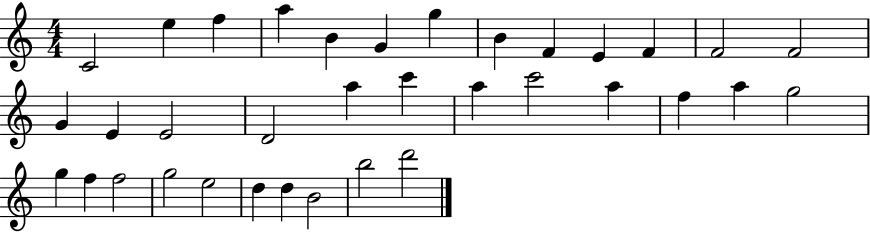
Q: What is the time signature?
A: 4/4